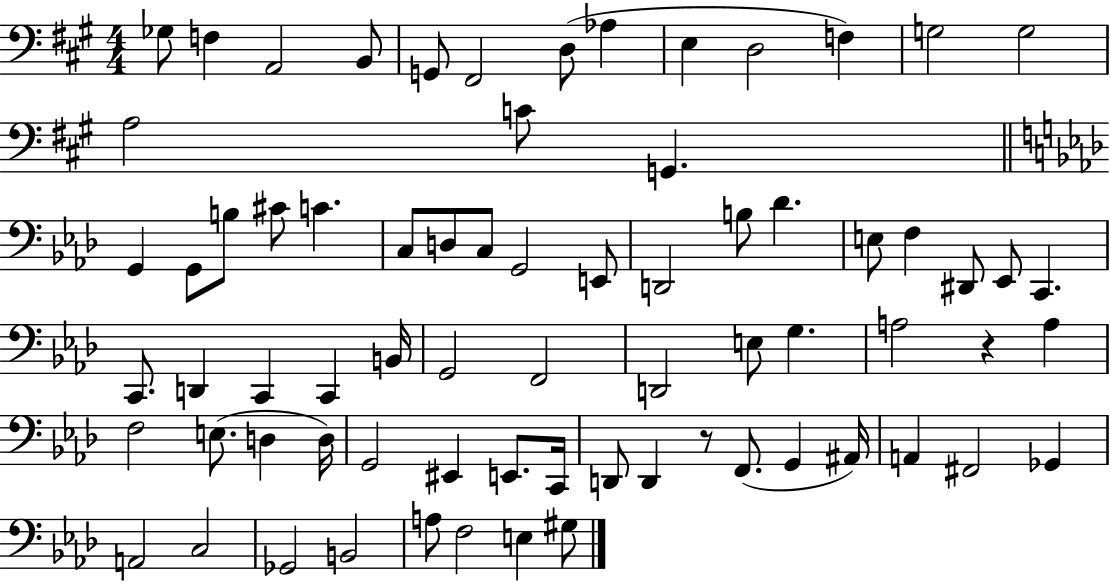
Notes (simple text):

Gb3/e F3/q A2/h B2/e G2/e F#2/h D3/e Ab3/q E3/q D3/h F3/q G3/h G3/h A3/h C4/e G2/q. G2/q G2/e B3/e C#4/e C4/q. C3/e D3/e C3/e G2/h E2/e D2/h B3/e Db4/q. E3/e F3/q D#2/e Eb2/e C2/q. C2/e. D2/q C2/q C2/q B2/s G2/h F2/h D2/h E3/e G3/q. A3/h R/q A3/q F3/h E3/e. D3/q D3/s G2/h E#2/q E2/e. C2/s D2/e D2/q R/e F2/e. G2/q A#2/s A2/q F#2/h Gb2/q A2/h C3/h Gb2/h B2/h A3/e F3/h E3/q G#3/e